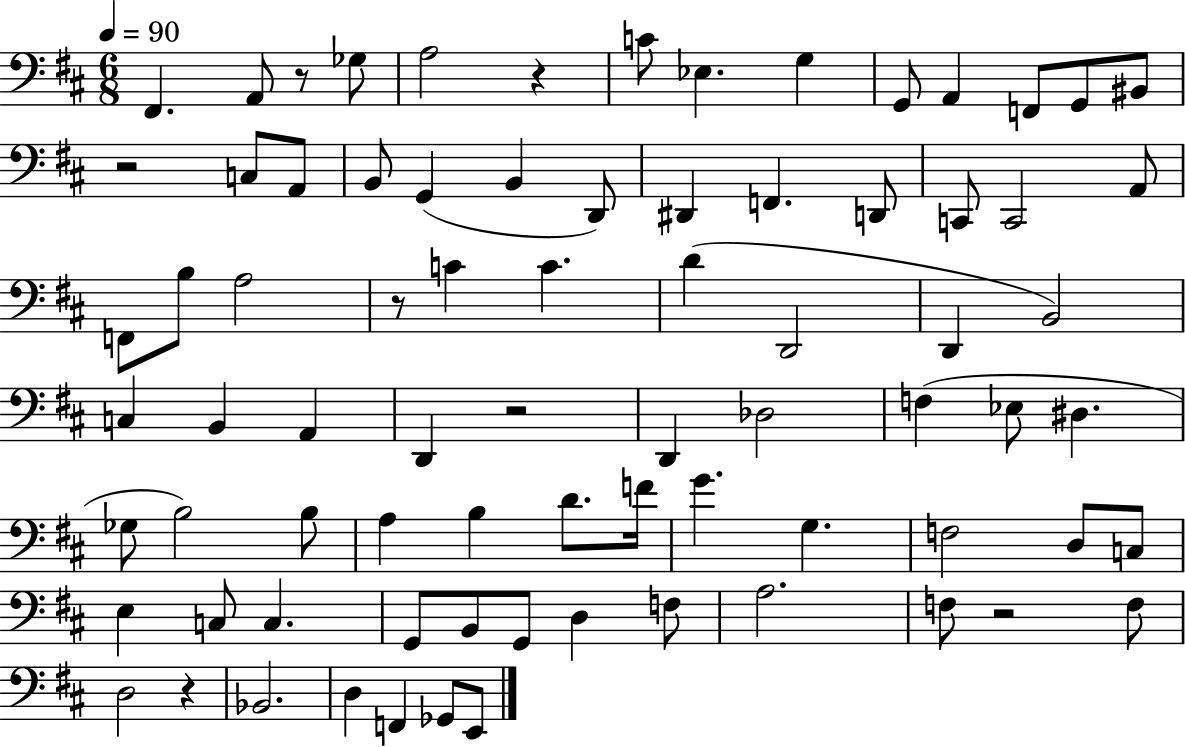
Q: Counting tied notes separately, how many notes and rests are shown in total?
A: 78